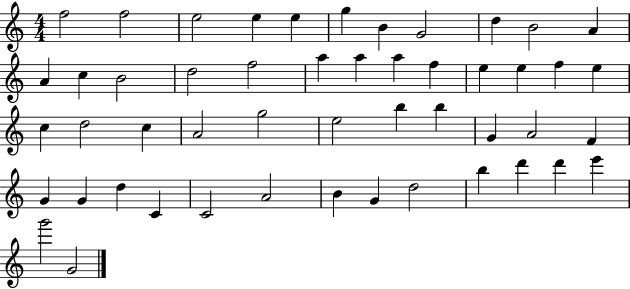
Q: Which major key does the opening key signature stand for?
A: C major